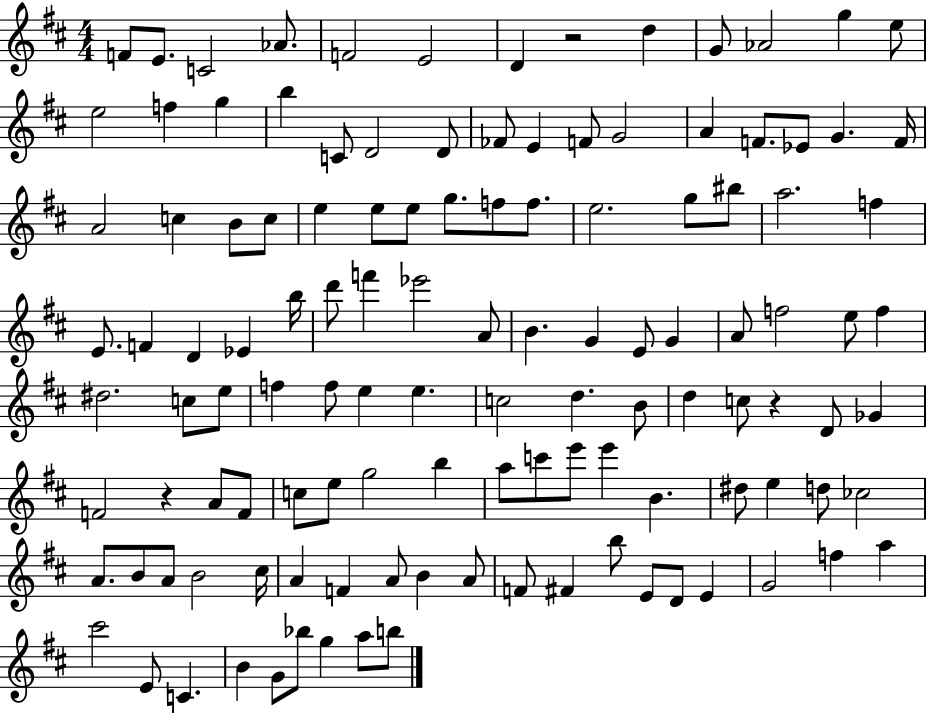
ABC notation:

X:1
T:
M:4/4
L:1/8
K:D
=F E3/2 =C4 _A3/2 | =F4 E4 | D2 z4 d2 | G _A4 g2 e |
e4 =f2 g2 | b2 =C D4 D | _F E2 =F G4 | A2 =F3/2 _E G3 =F/2 |
A4 =c2 B =c | e2 e e g3/2 =f =f3/2 | e6 g ^b | a6 =f2 |
E3/2 =F2 D2 _E2 b/2 | d' =f'2 _e'4 A | B3 G2 E G2 | A =f4 e =f2 |
^d6 =c e | =f2 =f e2 e3 | =c4 d3 B | d2 =c z2 D _G2 |
=F4 z2 A =F | =c e g4 b2 | a =c' e' e'2 B3 | ^d e2 =d _c4 |
A3/2 B A B4 c/2 | A2 =F2 A B2 A | =F ^F2 b E D E2 | G4 =f2 a2 |
c'4 E =C3 | B2 G _b g2 a =b |]